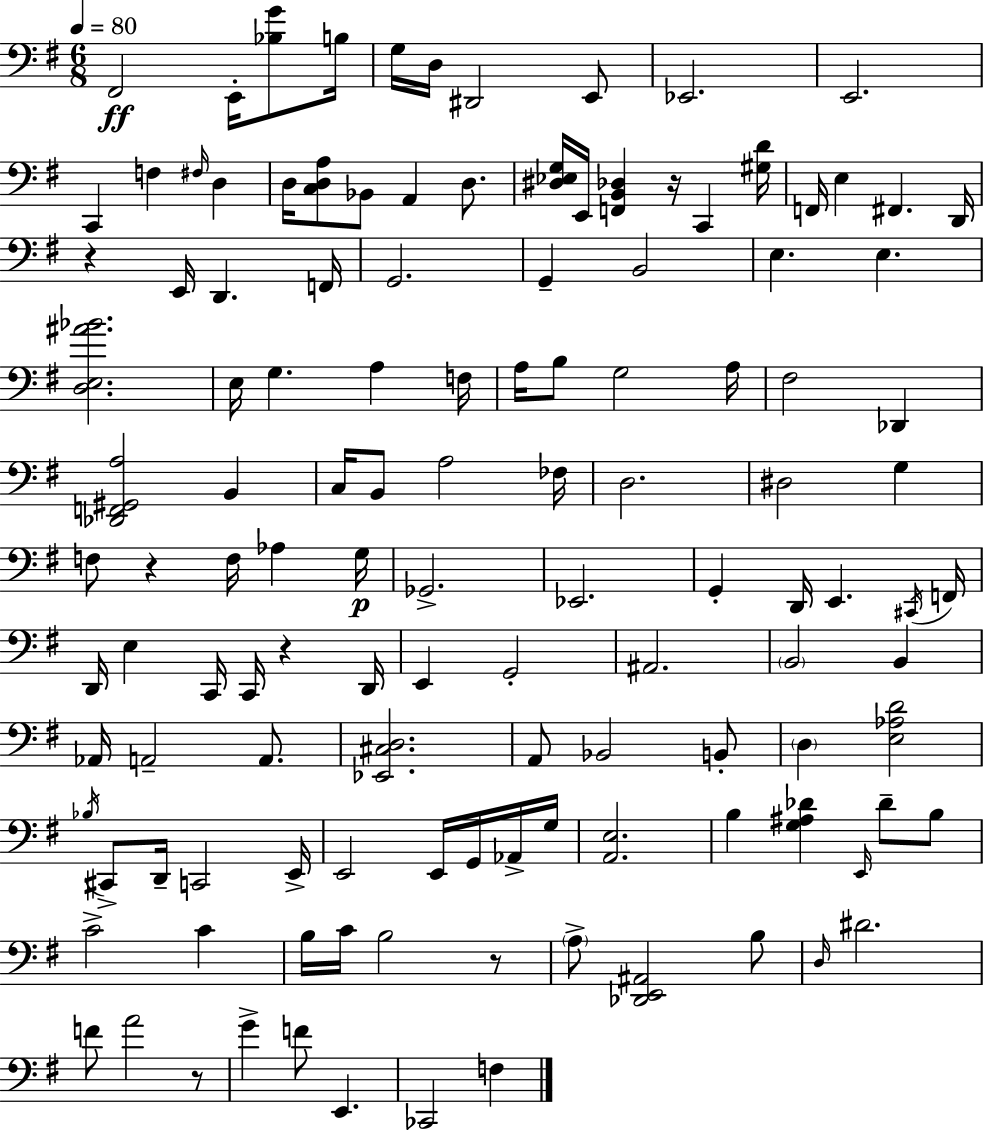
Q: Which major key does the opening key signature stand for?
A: G major